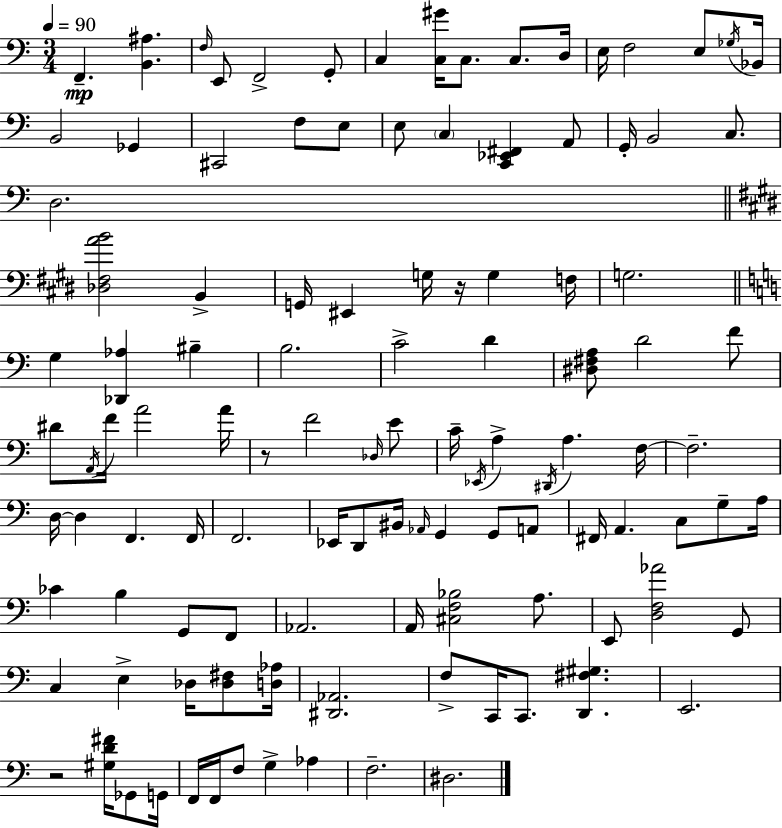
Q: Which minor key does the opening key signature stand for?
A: A minor